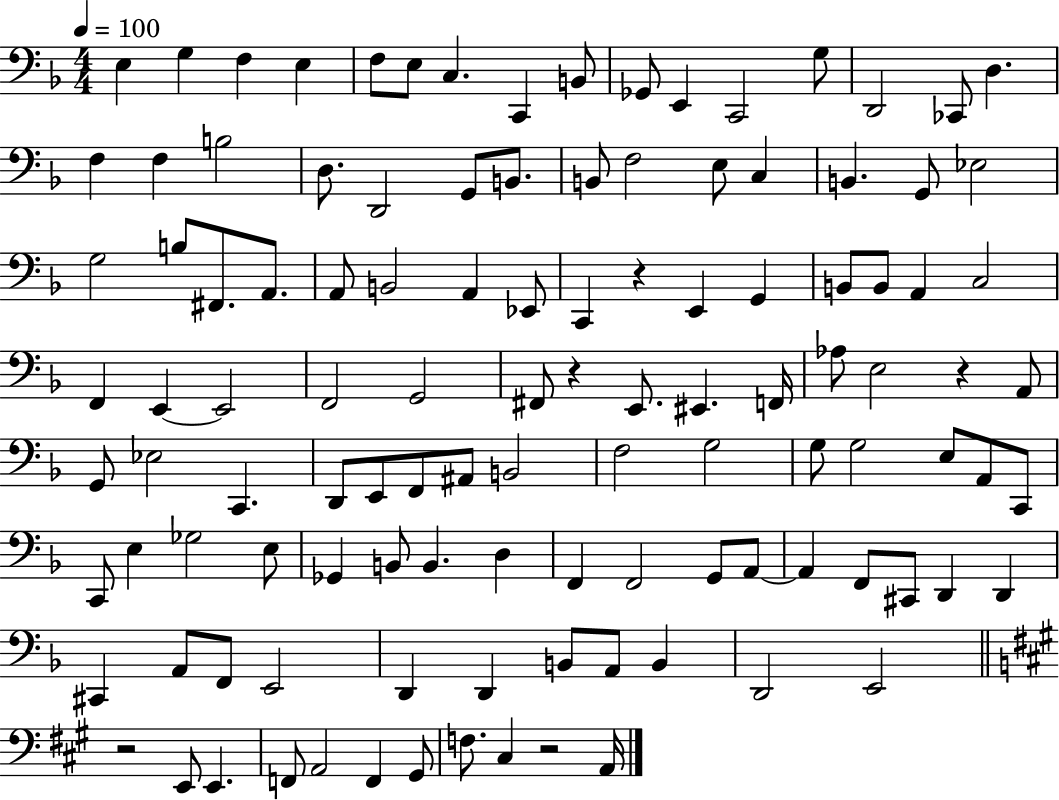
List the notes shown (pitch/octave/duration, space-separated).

E3/q G3/q F3/q E3/q F3/e E3/e C3/q. C2/q B2/e Gb2/e E2/q C2/h G3/e D2/h Cb2/e D3/q. F3/q F3/q B3/h D3/e. D2/h G2/e B2/e. B2/e F3/h E3/e C3/q B2/q. G2/e Eb3/h G3/h B3/e F#2/e. A2/e. A2/e B2/h A2/q Eb2/e C2/q R/q E2/q G2/q B2/e B2/e A2/q C3/h F2/q E2/q E2/h F2/h G2/h F#2/e R/q E2/e. E#2/q. F2/s Ab3/e E3/h R/q A2/e G2/e Eb3/h C2/q. D2/e E2/e F2/e A#2/e B2/h F3/h G3/h G3/e G3/h E3/e A2/e C2/e C2/e E3/q Gb3/h E3/e Gb2/q B2/e B2/q. D3/q F2/q F2/h G2/e A2/e A2/q F2/e C#2/e D2/q D2/q C#2/q A2/e F2/e E2/h D2/q D2/q B2/e A2/e B2/q D2/h E2/h R/h E2/e E2/q. F2/e A2/h F2/q G#2/e F3/e. C#3/q R/h A2/s